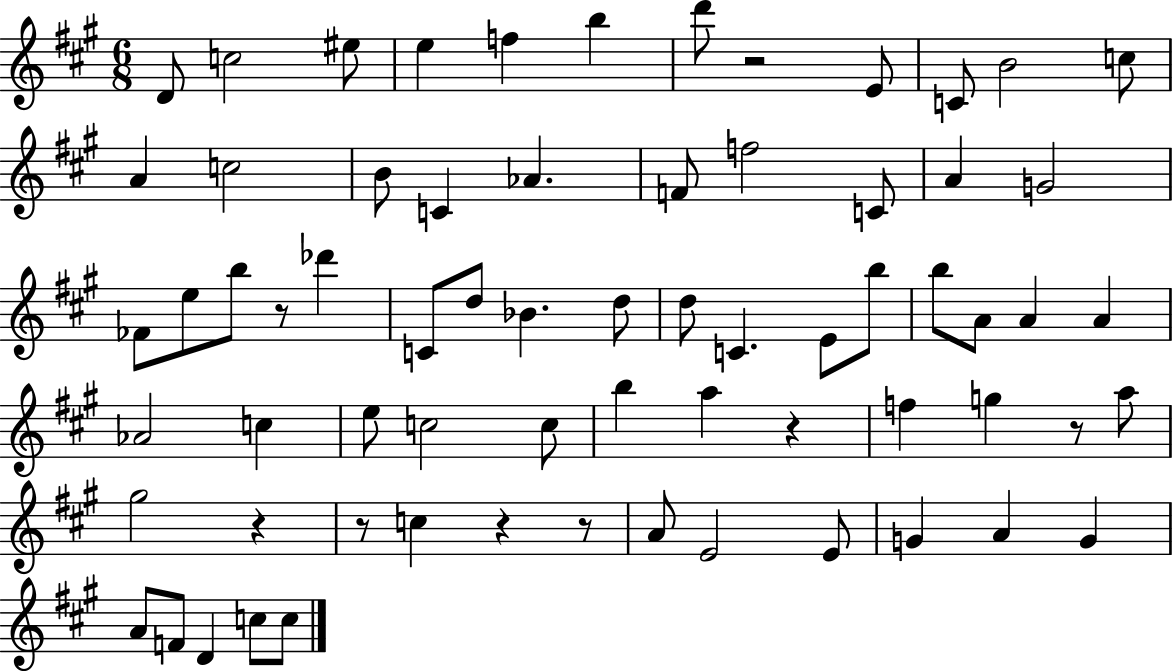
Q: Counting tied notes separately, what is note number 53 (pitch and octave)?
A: G4